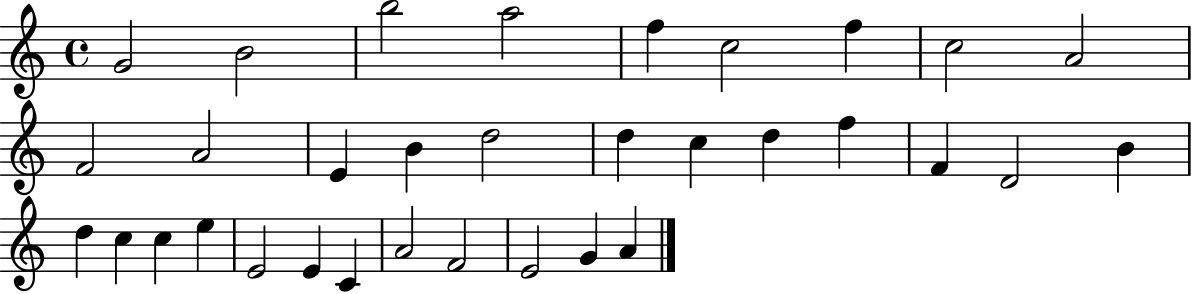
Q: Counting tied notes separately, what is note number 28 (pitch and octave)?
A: C4